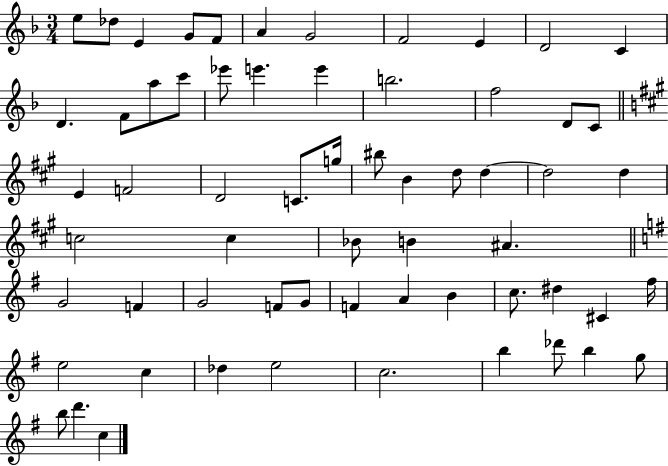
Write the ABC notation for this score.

X:1
T:
M:3/4
L:1/8
K:F
e _d E2 G F | A2 G4 | F4 E2 | D4 C2 |
D3 F a c' | _e' =e'3 =e'2 | =b6 | f4 D C ||
K:A
E2 =F4 | D4 =C3/2 =g/2 | ^b =B2 d d2- | d4 d2 |
=c4 =c2 | _B =B2 ^A3 ||
K:G
G4 =F2 | G4 =F G | =F2 A2 B2 | c3/2 ^d2 ^C2 f/2 |
e4 c2 | _d2 e4 | c6 | b2 _d' b2 g |
b d'3 c2 |]